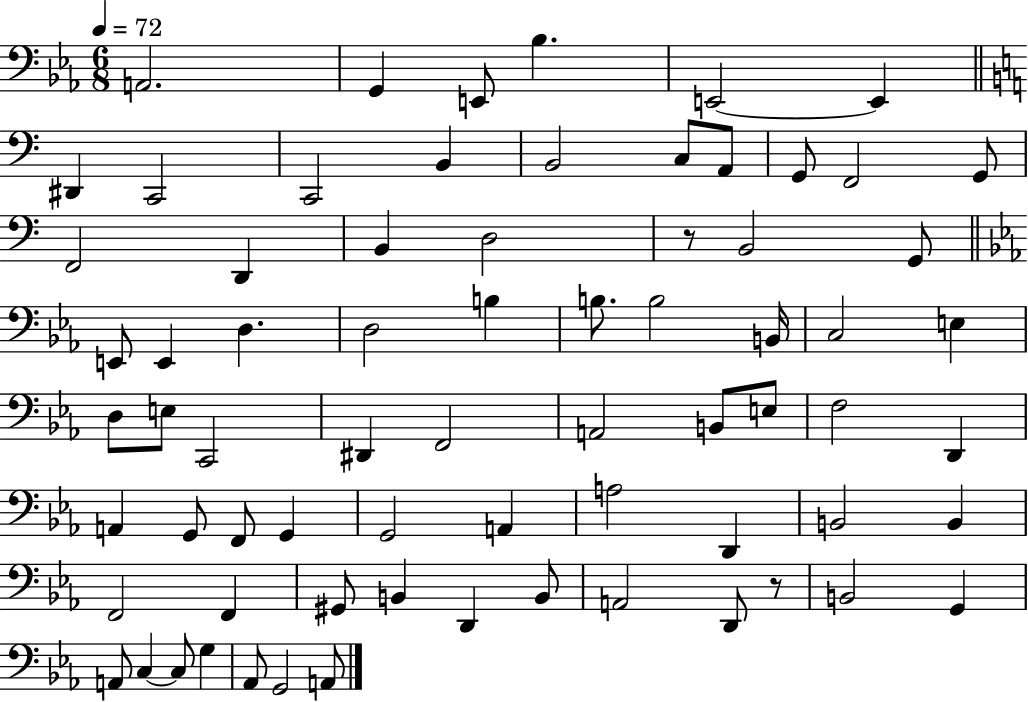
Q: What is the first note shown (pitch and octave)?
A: A2